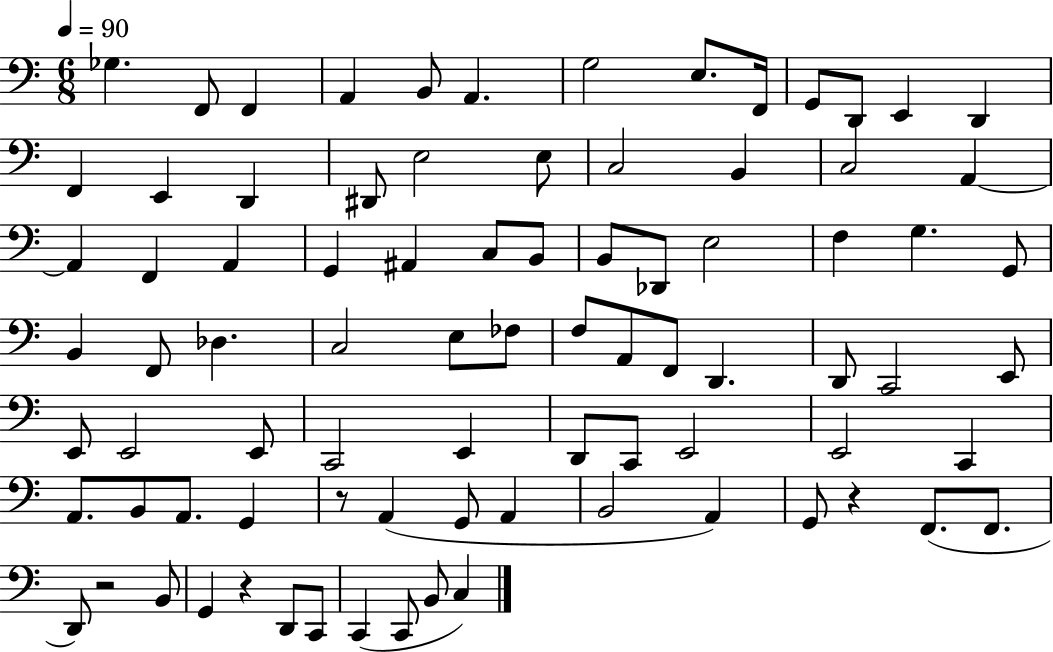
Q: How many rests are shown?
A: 4